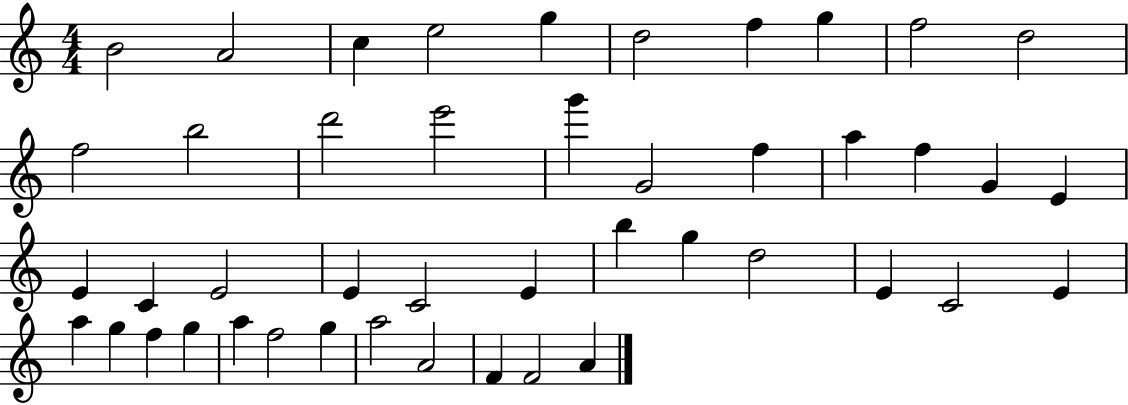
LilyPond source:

{
  \clef treble
  \numericTimeSignature
  \time 4/4
  \key c \major
  b'2 a'2 | c''4 e''2 g''4 | d''2 f''4 g''4 | f''2 d''2 | \break f''2 b''2 | d'''2 e'''2 | g'''4 g'2 f''4 | a''4 f''4 g'4 e'4 | \break e'4 c'4 e'2 | e'4 c'2 e'4 | b''4 g''4 d''2 | e'4 c'2 e'4 | \break a''4 g''4 f''4 g''4 | a''4 f''2 g''4 | a''2 a'2 | f'4 f'2 a'4 | \break \bar "|."
}